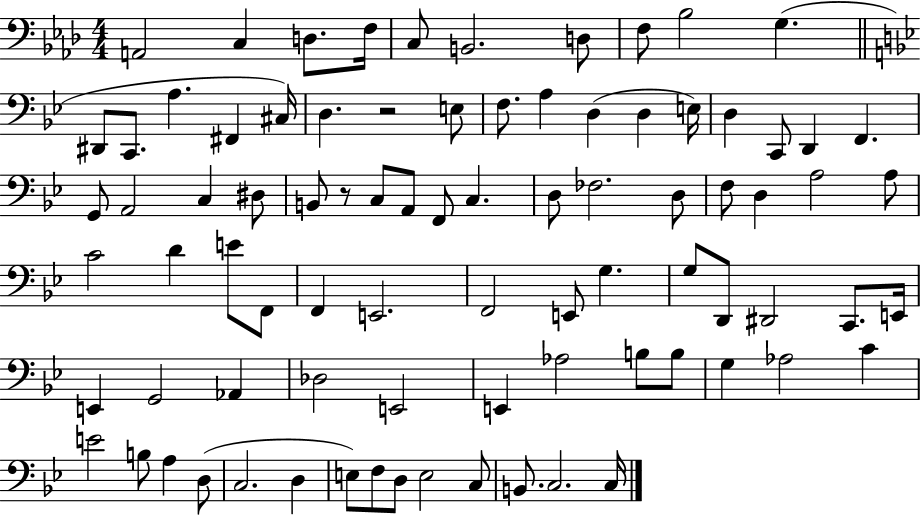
X:1
T:
M:4/4
L:1/8
K:Ab clef=bass
=A,,4 C,2 =D,3/2 F,/2 | C, =B,,6 =D, | F, B,4 (G,3 ||
K:Gm clef=bass
^D,, C,,3/2 A,3 ^F,,2 ^C,/2) | D,3 z4 =E, | F,3/2 A,2 (D,2 D,2 =E,/2) | D,2 C,, D,,2 F,,3 |
G,, A,,4 C,2 ^D, | =B,, z C, A,, F,, C,3 | D, _F,6 D, | F, D,2 A,4 A, |
C4 D2 =E F,, | F,,2 =E,,6 | F,,4 =E,, G,3 | G, D,, ^D,,4 C,,3/2 =E,,/2 |
=E,,2 G,,4 _A,,2 | _D,4 =E,,4 | =E,,2 _A,4 =B, =B, | G,2 _A,4 C2 |
=E4 =B, A,2 (D, | C,6 D,2 | =E,) F, D, =E,4 C, | =B,,3/2 C,6 C,/2 |]